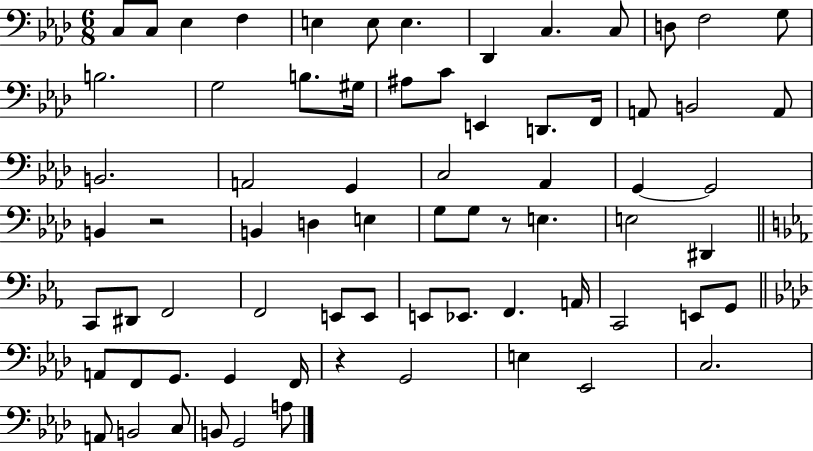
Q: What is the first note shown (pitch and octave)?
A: C3